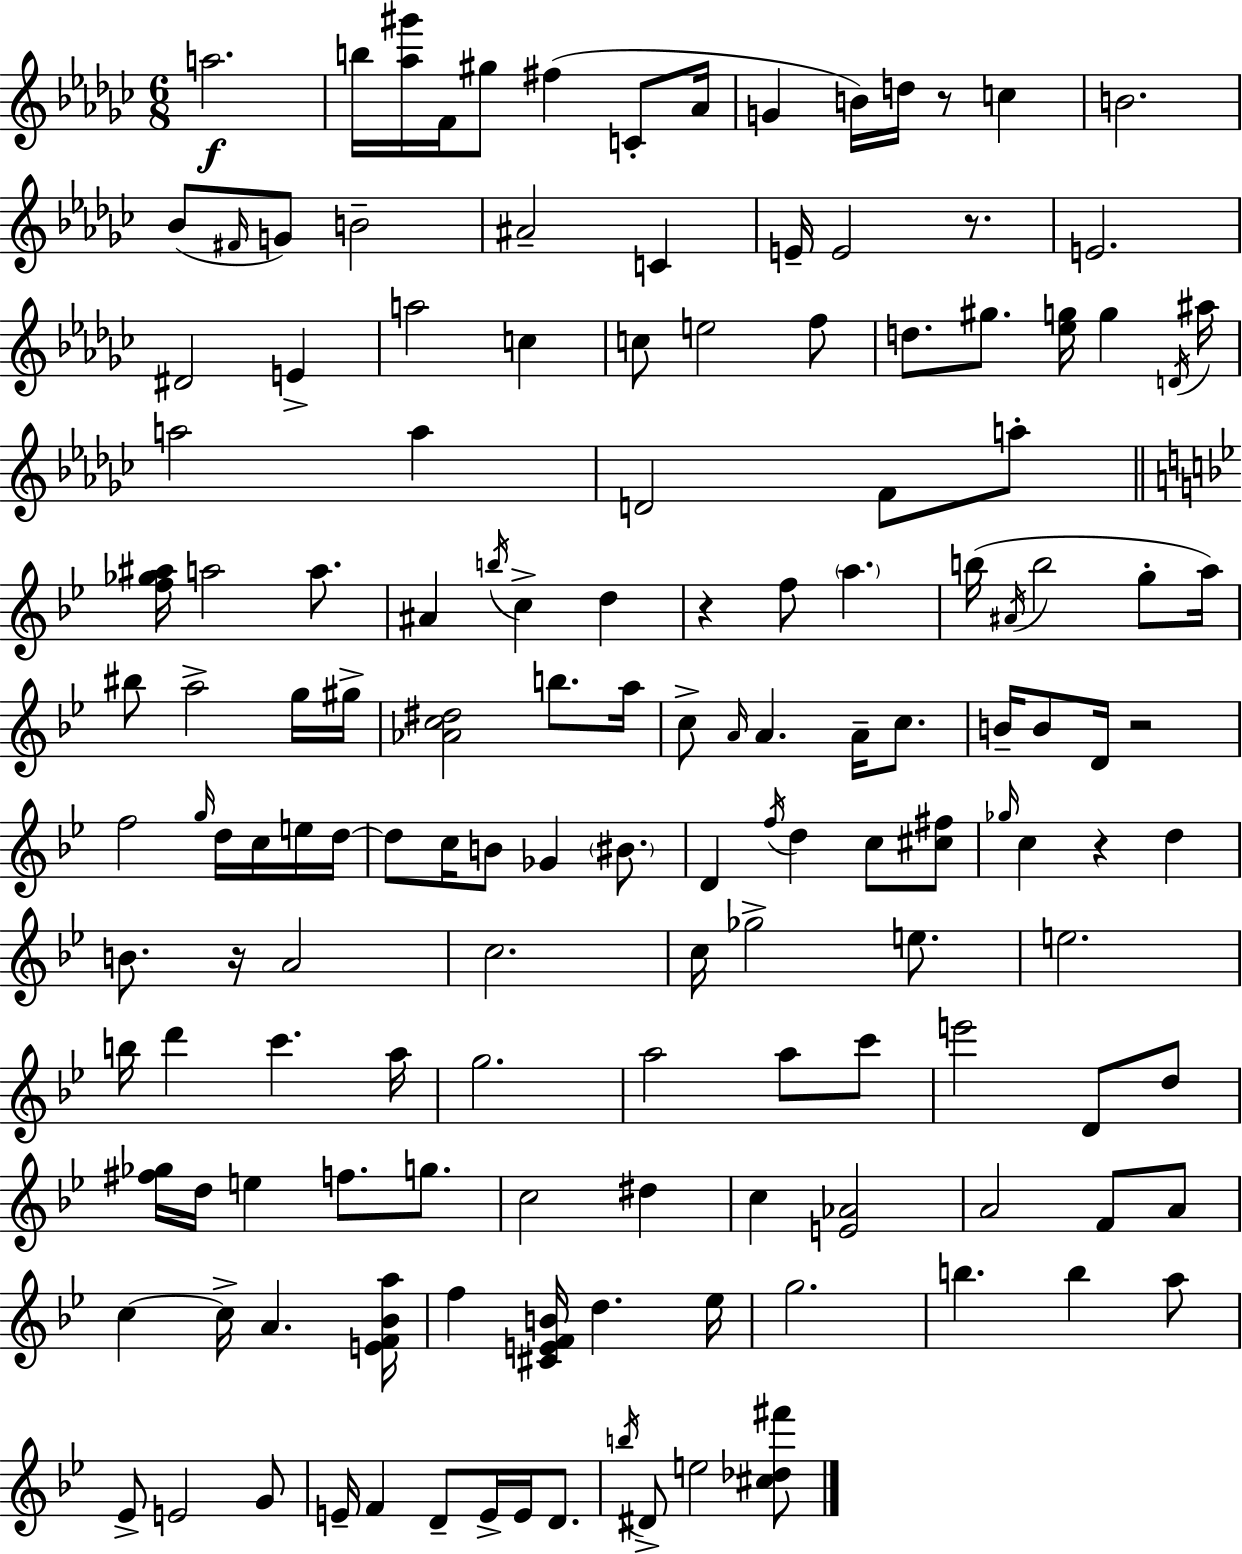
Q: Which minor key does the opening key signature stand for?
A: Eb minor